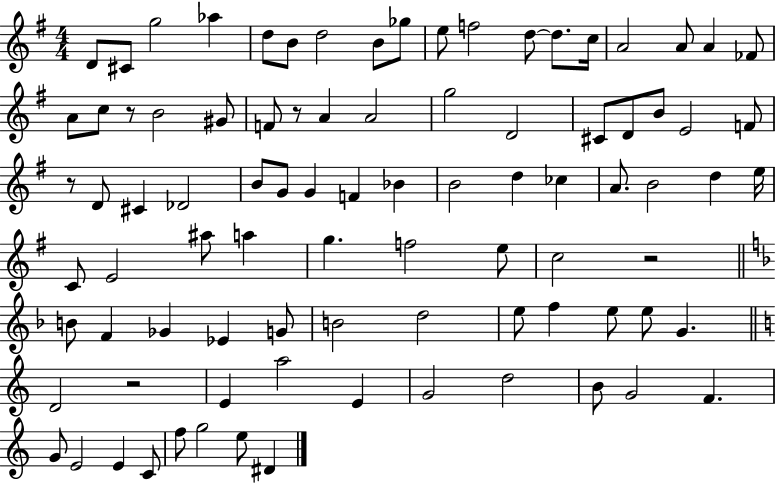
{
  \clef treble
  \numericTimeSignature
  \time 4/4
  \key g \major
  d'8 cis'8 g''2 aes''4 | d''8 b'8 d''2 b'8 ges''8 | e''8 f''2 d''8~ d''8. c''16 | a'2 a'8 a'4 fes'8 | \break a'8 c''8 r8 b'2 gis'8 | f'8 r8 a'4 a'2 | g''2 d'2 | cis'8 d'8 b'8 e'2 f'8 | \break r8 d'8 cis'4 des'2 | b'8 g'8 g'4 f'4 bes'4 | b'2 d''4 ces''4 | a'8. b'2 d''4 e''16 | \break c'8 e'2 ais''8 a''4 | g''4. f''2 e''8 | c''2 r2 | \bar "||" \break \key f \major b'8 f'4 ges'4 ees'4 g'8 | b'2 d''2 | e''8 f''4 e''8 e''8 g'4. | \bar "||" \break \key a \minor d'2 r2 | e'4 a''2 e'4 | g'2 d''2 | b'8 g'2 f'4. | \break g'8 e'2 e'4 c'8 | f''8 g''2 e''8 dis'4 | \bar "|."
}